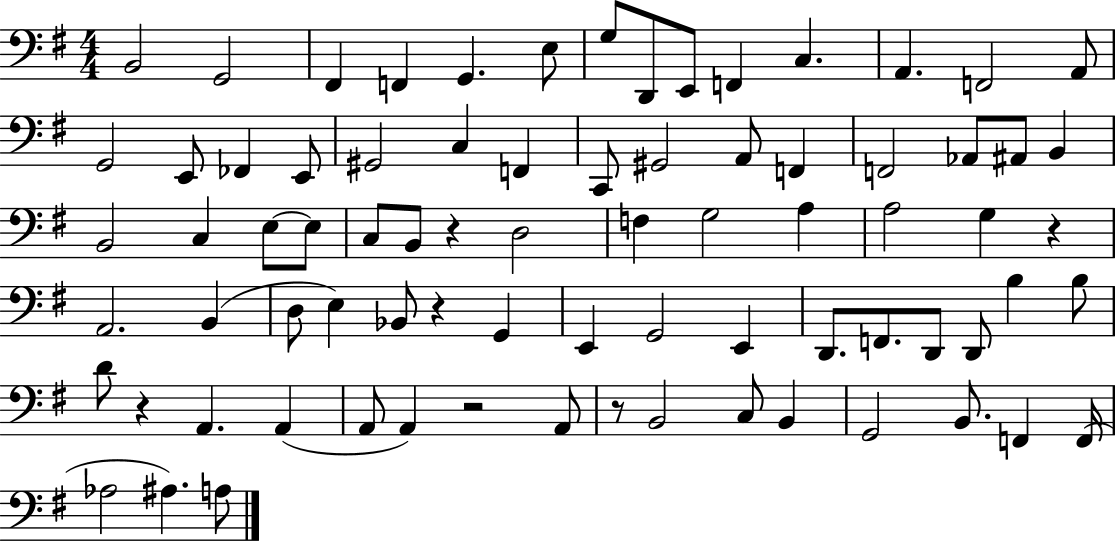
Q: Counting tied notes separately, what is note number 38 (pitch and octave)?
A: G3